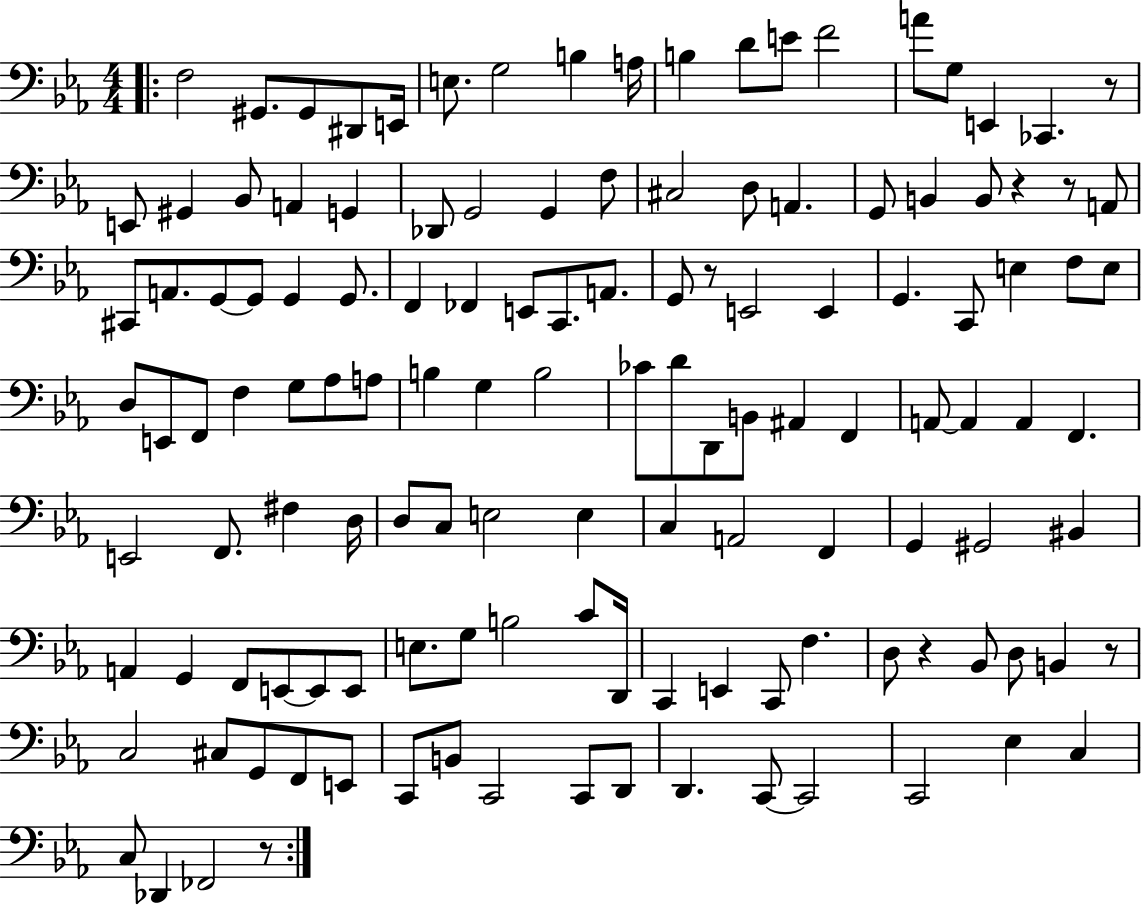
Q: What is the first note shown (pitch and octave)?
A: F3